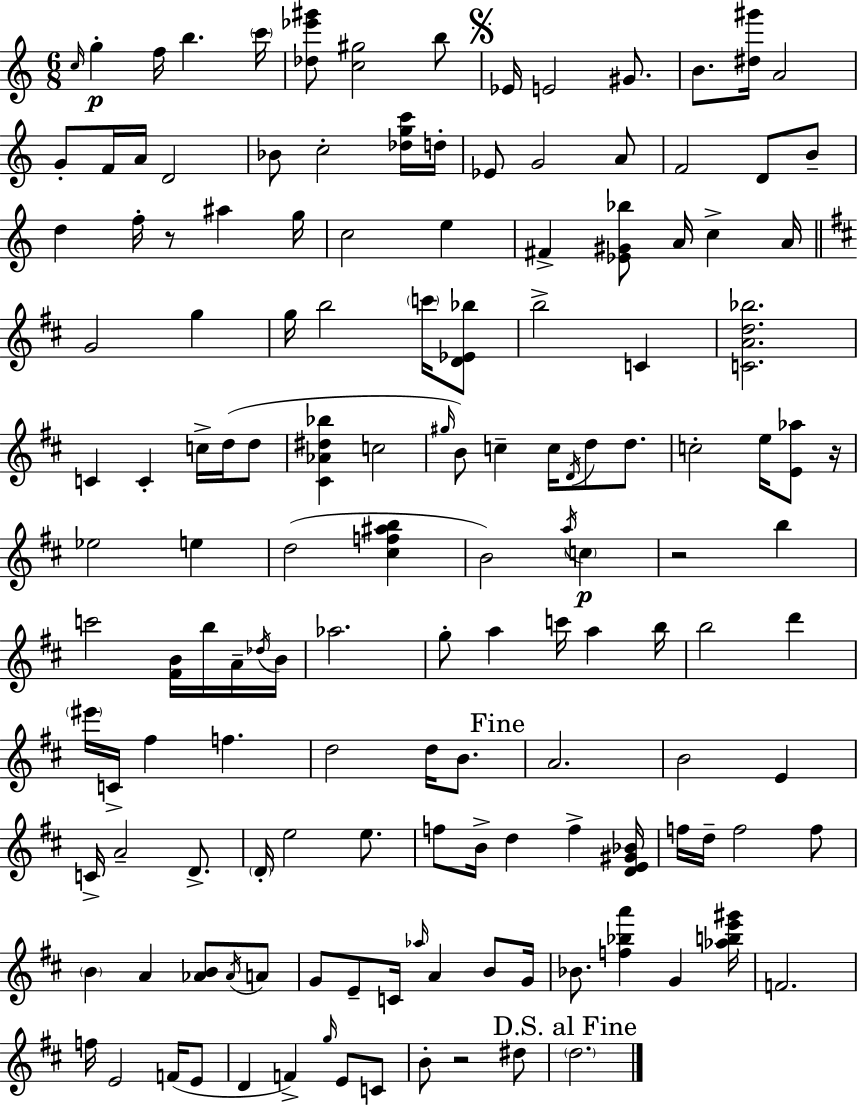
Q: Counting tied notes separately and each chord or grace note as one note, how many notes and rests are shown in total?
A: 145